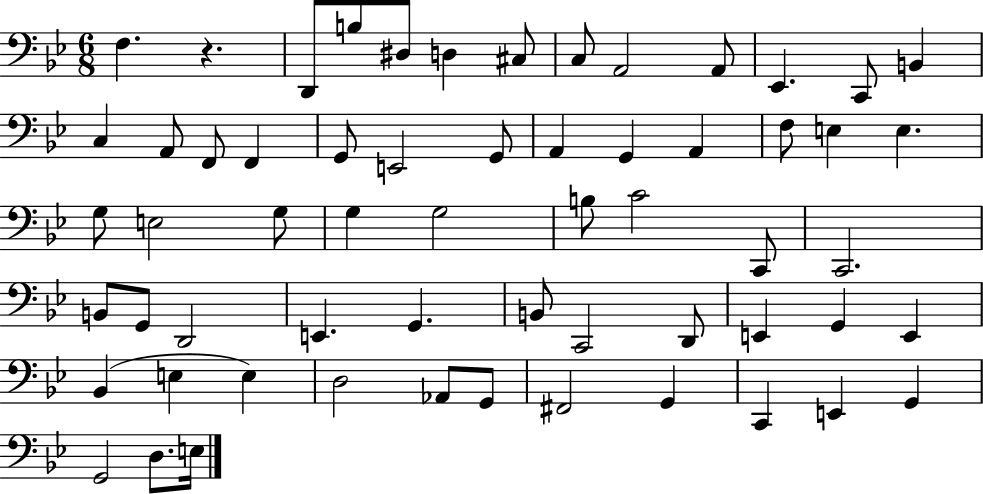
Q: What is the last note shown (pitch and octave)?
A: E3